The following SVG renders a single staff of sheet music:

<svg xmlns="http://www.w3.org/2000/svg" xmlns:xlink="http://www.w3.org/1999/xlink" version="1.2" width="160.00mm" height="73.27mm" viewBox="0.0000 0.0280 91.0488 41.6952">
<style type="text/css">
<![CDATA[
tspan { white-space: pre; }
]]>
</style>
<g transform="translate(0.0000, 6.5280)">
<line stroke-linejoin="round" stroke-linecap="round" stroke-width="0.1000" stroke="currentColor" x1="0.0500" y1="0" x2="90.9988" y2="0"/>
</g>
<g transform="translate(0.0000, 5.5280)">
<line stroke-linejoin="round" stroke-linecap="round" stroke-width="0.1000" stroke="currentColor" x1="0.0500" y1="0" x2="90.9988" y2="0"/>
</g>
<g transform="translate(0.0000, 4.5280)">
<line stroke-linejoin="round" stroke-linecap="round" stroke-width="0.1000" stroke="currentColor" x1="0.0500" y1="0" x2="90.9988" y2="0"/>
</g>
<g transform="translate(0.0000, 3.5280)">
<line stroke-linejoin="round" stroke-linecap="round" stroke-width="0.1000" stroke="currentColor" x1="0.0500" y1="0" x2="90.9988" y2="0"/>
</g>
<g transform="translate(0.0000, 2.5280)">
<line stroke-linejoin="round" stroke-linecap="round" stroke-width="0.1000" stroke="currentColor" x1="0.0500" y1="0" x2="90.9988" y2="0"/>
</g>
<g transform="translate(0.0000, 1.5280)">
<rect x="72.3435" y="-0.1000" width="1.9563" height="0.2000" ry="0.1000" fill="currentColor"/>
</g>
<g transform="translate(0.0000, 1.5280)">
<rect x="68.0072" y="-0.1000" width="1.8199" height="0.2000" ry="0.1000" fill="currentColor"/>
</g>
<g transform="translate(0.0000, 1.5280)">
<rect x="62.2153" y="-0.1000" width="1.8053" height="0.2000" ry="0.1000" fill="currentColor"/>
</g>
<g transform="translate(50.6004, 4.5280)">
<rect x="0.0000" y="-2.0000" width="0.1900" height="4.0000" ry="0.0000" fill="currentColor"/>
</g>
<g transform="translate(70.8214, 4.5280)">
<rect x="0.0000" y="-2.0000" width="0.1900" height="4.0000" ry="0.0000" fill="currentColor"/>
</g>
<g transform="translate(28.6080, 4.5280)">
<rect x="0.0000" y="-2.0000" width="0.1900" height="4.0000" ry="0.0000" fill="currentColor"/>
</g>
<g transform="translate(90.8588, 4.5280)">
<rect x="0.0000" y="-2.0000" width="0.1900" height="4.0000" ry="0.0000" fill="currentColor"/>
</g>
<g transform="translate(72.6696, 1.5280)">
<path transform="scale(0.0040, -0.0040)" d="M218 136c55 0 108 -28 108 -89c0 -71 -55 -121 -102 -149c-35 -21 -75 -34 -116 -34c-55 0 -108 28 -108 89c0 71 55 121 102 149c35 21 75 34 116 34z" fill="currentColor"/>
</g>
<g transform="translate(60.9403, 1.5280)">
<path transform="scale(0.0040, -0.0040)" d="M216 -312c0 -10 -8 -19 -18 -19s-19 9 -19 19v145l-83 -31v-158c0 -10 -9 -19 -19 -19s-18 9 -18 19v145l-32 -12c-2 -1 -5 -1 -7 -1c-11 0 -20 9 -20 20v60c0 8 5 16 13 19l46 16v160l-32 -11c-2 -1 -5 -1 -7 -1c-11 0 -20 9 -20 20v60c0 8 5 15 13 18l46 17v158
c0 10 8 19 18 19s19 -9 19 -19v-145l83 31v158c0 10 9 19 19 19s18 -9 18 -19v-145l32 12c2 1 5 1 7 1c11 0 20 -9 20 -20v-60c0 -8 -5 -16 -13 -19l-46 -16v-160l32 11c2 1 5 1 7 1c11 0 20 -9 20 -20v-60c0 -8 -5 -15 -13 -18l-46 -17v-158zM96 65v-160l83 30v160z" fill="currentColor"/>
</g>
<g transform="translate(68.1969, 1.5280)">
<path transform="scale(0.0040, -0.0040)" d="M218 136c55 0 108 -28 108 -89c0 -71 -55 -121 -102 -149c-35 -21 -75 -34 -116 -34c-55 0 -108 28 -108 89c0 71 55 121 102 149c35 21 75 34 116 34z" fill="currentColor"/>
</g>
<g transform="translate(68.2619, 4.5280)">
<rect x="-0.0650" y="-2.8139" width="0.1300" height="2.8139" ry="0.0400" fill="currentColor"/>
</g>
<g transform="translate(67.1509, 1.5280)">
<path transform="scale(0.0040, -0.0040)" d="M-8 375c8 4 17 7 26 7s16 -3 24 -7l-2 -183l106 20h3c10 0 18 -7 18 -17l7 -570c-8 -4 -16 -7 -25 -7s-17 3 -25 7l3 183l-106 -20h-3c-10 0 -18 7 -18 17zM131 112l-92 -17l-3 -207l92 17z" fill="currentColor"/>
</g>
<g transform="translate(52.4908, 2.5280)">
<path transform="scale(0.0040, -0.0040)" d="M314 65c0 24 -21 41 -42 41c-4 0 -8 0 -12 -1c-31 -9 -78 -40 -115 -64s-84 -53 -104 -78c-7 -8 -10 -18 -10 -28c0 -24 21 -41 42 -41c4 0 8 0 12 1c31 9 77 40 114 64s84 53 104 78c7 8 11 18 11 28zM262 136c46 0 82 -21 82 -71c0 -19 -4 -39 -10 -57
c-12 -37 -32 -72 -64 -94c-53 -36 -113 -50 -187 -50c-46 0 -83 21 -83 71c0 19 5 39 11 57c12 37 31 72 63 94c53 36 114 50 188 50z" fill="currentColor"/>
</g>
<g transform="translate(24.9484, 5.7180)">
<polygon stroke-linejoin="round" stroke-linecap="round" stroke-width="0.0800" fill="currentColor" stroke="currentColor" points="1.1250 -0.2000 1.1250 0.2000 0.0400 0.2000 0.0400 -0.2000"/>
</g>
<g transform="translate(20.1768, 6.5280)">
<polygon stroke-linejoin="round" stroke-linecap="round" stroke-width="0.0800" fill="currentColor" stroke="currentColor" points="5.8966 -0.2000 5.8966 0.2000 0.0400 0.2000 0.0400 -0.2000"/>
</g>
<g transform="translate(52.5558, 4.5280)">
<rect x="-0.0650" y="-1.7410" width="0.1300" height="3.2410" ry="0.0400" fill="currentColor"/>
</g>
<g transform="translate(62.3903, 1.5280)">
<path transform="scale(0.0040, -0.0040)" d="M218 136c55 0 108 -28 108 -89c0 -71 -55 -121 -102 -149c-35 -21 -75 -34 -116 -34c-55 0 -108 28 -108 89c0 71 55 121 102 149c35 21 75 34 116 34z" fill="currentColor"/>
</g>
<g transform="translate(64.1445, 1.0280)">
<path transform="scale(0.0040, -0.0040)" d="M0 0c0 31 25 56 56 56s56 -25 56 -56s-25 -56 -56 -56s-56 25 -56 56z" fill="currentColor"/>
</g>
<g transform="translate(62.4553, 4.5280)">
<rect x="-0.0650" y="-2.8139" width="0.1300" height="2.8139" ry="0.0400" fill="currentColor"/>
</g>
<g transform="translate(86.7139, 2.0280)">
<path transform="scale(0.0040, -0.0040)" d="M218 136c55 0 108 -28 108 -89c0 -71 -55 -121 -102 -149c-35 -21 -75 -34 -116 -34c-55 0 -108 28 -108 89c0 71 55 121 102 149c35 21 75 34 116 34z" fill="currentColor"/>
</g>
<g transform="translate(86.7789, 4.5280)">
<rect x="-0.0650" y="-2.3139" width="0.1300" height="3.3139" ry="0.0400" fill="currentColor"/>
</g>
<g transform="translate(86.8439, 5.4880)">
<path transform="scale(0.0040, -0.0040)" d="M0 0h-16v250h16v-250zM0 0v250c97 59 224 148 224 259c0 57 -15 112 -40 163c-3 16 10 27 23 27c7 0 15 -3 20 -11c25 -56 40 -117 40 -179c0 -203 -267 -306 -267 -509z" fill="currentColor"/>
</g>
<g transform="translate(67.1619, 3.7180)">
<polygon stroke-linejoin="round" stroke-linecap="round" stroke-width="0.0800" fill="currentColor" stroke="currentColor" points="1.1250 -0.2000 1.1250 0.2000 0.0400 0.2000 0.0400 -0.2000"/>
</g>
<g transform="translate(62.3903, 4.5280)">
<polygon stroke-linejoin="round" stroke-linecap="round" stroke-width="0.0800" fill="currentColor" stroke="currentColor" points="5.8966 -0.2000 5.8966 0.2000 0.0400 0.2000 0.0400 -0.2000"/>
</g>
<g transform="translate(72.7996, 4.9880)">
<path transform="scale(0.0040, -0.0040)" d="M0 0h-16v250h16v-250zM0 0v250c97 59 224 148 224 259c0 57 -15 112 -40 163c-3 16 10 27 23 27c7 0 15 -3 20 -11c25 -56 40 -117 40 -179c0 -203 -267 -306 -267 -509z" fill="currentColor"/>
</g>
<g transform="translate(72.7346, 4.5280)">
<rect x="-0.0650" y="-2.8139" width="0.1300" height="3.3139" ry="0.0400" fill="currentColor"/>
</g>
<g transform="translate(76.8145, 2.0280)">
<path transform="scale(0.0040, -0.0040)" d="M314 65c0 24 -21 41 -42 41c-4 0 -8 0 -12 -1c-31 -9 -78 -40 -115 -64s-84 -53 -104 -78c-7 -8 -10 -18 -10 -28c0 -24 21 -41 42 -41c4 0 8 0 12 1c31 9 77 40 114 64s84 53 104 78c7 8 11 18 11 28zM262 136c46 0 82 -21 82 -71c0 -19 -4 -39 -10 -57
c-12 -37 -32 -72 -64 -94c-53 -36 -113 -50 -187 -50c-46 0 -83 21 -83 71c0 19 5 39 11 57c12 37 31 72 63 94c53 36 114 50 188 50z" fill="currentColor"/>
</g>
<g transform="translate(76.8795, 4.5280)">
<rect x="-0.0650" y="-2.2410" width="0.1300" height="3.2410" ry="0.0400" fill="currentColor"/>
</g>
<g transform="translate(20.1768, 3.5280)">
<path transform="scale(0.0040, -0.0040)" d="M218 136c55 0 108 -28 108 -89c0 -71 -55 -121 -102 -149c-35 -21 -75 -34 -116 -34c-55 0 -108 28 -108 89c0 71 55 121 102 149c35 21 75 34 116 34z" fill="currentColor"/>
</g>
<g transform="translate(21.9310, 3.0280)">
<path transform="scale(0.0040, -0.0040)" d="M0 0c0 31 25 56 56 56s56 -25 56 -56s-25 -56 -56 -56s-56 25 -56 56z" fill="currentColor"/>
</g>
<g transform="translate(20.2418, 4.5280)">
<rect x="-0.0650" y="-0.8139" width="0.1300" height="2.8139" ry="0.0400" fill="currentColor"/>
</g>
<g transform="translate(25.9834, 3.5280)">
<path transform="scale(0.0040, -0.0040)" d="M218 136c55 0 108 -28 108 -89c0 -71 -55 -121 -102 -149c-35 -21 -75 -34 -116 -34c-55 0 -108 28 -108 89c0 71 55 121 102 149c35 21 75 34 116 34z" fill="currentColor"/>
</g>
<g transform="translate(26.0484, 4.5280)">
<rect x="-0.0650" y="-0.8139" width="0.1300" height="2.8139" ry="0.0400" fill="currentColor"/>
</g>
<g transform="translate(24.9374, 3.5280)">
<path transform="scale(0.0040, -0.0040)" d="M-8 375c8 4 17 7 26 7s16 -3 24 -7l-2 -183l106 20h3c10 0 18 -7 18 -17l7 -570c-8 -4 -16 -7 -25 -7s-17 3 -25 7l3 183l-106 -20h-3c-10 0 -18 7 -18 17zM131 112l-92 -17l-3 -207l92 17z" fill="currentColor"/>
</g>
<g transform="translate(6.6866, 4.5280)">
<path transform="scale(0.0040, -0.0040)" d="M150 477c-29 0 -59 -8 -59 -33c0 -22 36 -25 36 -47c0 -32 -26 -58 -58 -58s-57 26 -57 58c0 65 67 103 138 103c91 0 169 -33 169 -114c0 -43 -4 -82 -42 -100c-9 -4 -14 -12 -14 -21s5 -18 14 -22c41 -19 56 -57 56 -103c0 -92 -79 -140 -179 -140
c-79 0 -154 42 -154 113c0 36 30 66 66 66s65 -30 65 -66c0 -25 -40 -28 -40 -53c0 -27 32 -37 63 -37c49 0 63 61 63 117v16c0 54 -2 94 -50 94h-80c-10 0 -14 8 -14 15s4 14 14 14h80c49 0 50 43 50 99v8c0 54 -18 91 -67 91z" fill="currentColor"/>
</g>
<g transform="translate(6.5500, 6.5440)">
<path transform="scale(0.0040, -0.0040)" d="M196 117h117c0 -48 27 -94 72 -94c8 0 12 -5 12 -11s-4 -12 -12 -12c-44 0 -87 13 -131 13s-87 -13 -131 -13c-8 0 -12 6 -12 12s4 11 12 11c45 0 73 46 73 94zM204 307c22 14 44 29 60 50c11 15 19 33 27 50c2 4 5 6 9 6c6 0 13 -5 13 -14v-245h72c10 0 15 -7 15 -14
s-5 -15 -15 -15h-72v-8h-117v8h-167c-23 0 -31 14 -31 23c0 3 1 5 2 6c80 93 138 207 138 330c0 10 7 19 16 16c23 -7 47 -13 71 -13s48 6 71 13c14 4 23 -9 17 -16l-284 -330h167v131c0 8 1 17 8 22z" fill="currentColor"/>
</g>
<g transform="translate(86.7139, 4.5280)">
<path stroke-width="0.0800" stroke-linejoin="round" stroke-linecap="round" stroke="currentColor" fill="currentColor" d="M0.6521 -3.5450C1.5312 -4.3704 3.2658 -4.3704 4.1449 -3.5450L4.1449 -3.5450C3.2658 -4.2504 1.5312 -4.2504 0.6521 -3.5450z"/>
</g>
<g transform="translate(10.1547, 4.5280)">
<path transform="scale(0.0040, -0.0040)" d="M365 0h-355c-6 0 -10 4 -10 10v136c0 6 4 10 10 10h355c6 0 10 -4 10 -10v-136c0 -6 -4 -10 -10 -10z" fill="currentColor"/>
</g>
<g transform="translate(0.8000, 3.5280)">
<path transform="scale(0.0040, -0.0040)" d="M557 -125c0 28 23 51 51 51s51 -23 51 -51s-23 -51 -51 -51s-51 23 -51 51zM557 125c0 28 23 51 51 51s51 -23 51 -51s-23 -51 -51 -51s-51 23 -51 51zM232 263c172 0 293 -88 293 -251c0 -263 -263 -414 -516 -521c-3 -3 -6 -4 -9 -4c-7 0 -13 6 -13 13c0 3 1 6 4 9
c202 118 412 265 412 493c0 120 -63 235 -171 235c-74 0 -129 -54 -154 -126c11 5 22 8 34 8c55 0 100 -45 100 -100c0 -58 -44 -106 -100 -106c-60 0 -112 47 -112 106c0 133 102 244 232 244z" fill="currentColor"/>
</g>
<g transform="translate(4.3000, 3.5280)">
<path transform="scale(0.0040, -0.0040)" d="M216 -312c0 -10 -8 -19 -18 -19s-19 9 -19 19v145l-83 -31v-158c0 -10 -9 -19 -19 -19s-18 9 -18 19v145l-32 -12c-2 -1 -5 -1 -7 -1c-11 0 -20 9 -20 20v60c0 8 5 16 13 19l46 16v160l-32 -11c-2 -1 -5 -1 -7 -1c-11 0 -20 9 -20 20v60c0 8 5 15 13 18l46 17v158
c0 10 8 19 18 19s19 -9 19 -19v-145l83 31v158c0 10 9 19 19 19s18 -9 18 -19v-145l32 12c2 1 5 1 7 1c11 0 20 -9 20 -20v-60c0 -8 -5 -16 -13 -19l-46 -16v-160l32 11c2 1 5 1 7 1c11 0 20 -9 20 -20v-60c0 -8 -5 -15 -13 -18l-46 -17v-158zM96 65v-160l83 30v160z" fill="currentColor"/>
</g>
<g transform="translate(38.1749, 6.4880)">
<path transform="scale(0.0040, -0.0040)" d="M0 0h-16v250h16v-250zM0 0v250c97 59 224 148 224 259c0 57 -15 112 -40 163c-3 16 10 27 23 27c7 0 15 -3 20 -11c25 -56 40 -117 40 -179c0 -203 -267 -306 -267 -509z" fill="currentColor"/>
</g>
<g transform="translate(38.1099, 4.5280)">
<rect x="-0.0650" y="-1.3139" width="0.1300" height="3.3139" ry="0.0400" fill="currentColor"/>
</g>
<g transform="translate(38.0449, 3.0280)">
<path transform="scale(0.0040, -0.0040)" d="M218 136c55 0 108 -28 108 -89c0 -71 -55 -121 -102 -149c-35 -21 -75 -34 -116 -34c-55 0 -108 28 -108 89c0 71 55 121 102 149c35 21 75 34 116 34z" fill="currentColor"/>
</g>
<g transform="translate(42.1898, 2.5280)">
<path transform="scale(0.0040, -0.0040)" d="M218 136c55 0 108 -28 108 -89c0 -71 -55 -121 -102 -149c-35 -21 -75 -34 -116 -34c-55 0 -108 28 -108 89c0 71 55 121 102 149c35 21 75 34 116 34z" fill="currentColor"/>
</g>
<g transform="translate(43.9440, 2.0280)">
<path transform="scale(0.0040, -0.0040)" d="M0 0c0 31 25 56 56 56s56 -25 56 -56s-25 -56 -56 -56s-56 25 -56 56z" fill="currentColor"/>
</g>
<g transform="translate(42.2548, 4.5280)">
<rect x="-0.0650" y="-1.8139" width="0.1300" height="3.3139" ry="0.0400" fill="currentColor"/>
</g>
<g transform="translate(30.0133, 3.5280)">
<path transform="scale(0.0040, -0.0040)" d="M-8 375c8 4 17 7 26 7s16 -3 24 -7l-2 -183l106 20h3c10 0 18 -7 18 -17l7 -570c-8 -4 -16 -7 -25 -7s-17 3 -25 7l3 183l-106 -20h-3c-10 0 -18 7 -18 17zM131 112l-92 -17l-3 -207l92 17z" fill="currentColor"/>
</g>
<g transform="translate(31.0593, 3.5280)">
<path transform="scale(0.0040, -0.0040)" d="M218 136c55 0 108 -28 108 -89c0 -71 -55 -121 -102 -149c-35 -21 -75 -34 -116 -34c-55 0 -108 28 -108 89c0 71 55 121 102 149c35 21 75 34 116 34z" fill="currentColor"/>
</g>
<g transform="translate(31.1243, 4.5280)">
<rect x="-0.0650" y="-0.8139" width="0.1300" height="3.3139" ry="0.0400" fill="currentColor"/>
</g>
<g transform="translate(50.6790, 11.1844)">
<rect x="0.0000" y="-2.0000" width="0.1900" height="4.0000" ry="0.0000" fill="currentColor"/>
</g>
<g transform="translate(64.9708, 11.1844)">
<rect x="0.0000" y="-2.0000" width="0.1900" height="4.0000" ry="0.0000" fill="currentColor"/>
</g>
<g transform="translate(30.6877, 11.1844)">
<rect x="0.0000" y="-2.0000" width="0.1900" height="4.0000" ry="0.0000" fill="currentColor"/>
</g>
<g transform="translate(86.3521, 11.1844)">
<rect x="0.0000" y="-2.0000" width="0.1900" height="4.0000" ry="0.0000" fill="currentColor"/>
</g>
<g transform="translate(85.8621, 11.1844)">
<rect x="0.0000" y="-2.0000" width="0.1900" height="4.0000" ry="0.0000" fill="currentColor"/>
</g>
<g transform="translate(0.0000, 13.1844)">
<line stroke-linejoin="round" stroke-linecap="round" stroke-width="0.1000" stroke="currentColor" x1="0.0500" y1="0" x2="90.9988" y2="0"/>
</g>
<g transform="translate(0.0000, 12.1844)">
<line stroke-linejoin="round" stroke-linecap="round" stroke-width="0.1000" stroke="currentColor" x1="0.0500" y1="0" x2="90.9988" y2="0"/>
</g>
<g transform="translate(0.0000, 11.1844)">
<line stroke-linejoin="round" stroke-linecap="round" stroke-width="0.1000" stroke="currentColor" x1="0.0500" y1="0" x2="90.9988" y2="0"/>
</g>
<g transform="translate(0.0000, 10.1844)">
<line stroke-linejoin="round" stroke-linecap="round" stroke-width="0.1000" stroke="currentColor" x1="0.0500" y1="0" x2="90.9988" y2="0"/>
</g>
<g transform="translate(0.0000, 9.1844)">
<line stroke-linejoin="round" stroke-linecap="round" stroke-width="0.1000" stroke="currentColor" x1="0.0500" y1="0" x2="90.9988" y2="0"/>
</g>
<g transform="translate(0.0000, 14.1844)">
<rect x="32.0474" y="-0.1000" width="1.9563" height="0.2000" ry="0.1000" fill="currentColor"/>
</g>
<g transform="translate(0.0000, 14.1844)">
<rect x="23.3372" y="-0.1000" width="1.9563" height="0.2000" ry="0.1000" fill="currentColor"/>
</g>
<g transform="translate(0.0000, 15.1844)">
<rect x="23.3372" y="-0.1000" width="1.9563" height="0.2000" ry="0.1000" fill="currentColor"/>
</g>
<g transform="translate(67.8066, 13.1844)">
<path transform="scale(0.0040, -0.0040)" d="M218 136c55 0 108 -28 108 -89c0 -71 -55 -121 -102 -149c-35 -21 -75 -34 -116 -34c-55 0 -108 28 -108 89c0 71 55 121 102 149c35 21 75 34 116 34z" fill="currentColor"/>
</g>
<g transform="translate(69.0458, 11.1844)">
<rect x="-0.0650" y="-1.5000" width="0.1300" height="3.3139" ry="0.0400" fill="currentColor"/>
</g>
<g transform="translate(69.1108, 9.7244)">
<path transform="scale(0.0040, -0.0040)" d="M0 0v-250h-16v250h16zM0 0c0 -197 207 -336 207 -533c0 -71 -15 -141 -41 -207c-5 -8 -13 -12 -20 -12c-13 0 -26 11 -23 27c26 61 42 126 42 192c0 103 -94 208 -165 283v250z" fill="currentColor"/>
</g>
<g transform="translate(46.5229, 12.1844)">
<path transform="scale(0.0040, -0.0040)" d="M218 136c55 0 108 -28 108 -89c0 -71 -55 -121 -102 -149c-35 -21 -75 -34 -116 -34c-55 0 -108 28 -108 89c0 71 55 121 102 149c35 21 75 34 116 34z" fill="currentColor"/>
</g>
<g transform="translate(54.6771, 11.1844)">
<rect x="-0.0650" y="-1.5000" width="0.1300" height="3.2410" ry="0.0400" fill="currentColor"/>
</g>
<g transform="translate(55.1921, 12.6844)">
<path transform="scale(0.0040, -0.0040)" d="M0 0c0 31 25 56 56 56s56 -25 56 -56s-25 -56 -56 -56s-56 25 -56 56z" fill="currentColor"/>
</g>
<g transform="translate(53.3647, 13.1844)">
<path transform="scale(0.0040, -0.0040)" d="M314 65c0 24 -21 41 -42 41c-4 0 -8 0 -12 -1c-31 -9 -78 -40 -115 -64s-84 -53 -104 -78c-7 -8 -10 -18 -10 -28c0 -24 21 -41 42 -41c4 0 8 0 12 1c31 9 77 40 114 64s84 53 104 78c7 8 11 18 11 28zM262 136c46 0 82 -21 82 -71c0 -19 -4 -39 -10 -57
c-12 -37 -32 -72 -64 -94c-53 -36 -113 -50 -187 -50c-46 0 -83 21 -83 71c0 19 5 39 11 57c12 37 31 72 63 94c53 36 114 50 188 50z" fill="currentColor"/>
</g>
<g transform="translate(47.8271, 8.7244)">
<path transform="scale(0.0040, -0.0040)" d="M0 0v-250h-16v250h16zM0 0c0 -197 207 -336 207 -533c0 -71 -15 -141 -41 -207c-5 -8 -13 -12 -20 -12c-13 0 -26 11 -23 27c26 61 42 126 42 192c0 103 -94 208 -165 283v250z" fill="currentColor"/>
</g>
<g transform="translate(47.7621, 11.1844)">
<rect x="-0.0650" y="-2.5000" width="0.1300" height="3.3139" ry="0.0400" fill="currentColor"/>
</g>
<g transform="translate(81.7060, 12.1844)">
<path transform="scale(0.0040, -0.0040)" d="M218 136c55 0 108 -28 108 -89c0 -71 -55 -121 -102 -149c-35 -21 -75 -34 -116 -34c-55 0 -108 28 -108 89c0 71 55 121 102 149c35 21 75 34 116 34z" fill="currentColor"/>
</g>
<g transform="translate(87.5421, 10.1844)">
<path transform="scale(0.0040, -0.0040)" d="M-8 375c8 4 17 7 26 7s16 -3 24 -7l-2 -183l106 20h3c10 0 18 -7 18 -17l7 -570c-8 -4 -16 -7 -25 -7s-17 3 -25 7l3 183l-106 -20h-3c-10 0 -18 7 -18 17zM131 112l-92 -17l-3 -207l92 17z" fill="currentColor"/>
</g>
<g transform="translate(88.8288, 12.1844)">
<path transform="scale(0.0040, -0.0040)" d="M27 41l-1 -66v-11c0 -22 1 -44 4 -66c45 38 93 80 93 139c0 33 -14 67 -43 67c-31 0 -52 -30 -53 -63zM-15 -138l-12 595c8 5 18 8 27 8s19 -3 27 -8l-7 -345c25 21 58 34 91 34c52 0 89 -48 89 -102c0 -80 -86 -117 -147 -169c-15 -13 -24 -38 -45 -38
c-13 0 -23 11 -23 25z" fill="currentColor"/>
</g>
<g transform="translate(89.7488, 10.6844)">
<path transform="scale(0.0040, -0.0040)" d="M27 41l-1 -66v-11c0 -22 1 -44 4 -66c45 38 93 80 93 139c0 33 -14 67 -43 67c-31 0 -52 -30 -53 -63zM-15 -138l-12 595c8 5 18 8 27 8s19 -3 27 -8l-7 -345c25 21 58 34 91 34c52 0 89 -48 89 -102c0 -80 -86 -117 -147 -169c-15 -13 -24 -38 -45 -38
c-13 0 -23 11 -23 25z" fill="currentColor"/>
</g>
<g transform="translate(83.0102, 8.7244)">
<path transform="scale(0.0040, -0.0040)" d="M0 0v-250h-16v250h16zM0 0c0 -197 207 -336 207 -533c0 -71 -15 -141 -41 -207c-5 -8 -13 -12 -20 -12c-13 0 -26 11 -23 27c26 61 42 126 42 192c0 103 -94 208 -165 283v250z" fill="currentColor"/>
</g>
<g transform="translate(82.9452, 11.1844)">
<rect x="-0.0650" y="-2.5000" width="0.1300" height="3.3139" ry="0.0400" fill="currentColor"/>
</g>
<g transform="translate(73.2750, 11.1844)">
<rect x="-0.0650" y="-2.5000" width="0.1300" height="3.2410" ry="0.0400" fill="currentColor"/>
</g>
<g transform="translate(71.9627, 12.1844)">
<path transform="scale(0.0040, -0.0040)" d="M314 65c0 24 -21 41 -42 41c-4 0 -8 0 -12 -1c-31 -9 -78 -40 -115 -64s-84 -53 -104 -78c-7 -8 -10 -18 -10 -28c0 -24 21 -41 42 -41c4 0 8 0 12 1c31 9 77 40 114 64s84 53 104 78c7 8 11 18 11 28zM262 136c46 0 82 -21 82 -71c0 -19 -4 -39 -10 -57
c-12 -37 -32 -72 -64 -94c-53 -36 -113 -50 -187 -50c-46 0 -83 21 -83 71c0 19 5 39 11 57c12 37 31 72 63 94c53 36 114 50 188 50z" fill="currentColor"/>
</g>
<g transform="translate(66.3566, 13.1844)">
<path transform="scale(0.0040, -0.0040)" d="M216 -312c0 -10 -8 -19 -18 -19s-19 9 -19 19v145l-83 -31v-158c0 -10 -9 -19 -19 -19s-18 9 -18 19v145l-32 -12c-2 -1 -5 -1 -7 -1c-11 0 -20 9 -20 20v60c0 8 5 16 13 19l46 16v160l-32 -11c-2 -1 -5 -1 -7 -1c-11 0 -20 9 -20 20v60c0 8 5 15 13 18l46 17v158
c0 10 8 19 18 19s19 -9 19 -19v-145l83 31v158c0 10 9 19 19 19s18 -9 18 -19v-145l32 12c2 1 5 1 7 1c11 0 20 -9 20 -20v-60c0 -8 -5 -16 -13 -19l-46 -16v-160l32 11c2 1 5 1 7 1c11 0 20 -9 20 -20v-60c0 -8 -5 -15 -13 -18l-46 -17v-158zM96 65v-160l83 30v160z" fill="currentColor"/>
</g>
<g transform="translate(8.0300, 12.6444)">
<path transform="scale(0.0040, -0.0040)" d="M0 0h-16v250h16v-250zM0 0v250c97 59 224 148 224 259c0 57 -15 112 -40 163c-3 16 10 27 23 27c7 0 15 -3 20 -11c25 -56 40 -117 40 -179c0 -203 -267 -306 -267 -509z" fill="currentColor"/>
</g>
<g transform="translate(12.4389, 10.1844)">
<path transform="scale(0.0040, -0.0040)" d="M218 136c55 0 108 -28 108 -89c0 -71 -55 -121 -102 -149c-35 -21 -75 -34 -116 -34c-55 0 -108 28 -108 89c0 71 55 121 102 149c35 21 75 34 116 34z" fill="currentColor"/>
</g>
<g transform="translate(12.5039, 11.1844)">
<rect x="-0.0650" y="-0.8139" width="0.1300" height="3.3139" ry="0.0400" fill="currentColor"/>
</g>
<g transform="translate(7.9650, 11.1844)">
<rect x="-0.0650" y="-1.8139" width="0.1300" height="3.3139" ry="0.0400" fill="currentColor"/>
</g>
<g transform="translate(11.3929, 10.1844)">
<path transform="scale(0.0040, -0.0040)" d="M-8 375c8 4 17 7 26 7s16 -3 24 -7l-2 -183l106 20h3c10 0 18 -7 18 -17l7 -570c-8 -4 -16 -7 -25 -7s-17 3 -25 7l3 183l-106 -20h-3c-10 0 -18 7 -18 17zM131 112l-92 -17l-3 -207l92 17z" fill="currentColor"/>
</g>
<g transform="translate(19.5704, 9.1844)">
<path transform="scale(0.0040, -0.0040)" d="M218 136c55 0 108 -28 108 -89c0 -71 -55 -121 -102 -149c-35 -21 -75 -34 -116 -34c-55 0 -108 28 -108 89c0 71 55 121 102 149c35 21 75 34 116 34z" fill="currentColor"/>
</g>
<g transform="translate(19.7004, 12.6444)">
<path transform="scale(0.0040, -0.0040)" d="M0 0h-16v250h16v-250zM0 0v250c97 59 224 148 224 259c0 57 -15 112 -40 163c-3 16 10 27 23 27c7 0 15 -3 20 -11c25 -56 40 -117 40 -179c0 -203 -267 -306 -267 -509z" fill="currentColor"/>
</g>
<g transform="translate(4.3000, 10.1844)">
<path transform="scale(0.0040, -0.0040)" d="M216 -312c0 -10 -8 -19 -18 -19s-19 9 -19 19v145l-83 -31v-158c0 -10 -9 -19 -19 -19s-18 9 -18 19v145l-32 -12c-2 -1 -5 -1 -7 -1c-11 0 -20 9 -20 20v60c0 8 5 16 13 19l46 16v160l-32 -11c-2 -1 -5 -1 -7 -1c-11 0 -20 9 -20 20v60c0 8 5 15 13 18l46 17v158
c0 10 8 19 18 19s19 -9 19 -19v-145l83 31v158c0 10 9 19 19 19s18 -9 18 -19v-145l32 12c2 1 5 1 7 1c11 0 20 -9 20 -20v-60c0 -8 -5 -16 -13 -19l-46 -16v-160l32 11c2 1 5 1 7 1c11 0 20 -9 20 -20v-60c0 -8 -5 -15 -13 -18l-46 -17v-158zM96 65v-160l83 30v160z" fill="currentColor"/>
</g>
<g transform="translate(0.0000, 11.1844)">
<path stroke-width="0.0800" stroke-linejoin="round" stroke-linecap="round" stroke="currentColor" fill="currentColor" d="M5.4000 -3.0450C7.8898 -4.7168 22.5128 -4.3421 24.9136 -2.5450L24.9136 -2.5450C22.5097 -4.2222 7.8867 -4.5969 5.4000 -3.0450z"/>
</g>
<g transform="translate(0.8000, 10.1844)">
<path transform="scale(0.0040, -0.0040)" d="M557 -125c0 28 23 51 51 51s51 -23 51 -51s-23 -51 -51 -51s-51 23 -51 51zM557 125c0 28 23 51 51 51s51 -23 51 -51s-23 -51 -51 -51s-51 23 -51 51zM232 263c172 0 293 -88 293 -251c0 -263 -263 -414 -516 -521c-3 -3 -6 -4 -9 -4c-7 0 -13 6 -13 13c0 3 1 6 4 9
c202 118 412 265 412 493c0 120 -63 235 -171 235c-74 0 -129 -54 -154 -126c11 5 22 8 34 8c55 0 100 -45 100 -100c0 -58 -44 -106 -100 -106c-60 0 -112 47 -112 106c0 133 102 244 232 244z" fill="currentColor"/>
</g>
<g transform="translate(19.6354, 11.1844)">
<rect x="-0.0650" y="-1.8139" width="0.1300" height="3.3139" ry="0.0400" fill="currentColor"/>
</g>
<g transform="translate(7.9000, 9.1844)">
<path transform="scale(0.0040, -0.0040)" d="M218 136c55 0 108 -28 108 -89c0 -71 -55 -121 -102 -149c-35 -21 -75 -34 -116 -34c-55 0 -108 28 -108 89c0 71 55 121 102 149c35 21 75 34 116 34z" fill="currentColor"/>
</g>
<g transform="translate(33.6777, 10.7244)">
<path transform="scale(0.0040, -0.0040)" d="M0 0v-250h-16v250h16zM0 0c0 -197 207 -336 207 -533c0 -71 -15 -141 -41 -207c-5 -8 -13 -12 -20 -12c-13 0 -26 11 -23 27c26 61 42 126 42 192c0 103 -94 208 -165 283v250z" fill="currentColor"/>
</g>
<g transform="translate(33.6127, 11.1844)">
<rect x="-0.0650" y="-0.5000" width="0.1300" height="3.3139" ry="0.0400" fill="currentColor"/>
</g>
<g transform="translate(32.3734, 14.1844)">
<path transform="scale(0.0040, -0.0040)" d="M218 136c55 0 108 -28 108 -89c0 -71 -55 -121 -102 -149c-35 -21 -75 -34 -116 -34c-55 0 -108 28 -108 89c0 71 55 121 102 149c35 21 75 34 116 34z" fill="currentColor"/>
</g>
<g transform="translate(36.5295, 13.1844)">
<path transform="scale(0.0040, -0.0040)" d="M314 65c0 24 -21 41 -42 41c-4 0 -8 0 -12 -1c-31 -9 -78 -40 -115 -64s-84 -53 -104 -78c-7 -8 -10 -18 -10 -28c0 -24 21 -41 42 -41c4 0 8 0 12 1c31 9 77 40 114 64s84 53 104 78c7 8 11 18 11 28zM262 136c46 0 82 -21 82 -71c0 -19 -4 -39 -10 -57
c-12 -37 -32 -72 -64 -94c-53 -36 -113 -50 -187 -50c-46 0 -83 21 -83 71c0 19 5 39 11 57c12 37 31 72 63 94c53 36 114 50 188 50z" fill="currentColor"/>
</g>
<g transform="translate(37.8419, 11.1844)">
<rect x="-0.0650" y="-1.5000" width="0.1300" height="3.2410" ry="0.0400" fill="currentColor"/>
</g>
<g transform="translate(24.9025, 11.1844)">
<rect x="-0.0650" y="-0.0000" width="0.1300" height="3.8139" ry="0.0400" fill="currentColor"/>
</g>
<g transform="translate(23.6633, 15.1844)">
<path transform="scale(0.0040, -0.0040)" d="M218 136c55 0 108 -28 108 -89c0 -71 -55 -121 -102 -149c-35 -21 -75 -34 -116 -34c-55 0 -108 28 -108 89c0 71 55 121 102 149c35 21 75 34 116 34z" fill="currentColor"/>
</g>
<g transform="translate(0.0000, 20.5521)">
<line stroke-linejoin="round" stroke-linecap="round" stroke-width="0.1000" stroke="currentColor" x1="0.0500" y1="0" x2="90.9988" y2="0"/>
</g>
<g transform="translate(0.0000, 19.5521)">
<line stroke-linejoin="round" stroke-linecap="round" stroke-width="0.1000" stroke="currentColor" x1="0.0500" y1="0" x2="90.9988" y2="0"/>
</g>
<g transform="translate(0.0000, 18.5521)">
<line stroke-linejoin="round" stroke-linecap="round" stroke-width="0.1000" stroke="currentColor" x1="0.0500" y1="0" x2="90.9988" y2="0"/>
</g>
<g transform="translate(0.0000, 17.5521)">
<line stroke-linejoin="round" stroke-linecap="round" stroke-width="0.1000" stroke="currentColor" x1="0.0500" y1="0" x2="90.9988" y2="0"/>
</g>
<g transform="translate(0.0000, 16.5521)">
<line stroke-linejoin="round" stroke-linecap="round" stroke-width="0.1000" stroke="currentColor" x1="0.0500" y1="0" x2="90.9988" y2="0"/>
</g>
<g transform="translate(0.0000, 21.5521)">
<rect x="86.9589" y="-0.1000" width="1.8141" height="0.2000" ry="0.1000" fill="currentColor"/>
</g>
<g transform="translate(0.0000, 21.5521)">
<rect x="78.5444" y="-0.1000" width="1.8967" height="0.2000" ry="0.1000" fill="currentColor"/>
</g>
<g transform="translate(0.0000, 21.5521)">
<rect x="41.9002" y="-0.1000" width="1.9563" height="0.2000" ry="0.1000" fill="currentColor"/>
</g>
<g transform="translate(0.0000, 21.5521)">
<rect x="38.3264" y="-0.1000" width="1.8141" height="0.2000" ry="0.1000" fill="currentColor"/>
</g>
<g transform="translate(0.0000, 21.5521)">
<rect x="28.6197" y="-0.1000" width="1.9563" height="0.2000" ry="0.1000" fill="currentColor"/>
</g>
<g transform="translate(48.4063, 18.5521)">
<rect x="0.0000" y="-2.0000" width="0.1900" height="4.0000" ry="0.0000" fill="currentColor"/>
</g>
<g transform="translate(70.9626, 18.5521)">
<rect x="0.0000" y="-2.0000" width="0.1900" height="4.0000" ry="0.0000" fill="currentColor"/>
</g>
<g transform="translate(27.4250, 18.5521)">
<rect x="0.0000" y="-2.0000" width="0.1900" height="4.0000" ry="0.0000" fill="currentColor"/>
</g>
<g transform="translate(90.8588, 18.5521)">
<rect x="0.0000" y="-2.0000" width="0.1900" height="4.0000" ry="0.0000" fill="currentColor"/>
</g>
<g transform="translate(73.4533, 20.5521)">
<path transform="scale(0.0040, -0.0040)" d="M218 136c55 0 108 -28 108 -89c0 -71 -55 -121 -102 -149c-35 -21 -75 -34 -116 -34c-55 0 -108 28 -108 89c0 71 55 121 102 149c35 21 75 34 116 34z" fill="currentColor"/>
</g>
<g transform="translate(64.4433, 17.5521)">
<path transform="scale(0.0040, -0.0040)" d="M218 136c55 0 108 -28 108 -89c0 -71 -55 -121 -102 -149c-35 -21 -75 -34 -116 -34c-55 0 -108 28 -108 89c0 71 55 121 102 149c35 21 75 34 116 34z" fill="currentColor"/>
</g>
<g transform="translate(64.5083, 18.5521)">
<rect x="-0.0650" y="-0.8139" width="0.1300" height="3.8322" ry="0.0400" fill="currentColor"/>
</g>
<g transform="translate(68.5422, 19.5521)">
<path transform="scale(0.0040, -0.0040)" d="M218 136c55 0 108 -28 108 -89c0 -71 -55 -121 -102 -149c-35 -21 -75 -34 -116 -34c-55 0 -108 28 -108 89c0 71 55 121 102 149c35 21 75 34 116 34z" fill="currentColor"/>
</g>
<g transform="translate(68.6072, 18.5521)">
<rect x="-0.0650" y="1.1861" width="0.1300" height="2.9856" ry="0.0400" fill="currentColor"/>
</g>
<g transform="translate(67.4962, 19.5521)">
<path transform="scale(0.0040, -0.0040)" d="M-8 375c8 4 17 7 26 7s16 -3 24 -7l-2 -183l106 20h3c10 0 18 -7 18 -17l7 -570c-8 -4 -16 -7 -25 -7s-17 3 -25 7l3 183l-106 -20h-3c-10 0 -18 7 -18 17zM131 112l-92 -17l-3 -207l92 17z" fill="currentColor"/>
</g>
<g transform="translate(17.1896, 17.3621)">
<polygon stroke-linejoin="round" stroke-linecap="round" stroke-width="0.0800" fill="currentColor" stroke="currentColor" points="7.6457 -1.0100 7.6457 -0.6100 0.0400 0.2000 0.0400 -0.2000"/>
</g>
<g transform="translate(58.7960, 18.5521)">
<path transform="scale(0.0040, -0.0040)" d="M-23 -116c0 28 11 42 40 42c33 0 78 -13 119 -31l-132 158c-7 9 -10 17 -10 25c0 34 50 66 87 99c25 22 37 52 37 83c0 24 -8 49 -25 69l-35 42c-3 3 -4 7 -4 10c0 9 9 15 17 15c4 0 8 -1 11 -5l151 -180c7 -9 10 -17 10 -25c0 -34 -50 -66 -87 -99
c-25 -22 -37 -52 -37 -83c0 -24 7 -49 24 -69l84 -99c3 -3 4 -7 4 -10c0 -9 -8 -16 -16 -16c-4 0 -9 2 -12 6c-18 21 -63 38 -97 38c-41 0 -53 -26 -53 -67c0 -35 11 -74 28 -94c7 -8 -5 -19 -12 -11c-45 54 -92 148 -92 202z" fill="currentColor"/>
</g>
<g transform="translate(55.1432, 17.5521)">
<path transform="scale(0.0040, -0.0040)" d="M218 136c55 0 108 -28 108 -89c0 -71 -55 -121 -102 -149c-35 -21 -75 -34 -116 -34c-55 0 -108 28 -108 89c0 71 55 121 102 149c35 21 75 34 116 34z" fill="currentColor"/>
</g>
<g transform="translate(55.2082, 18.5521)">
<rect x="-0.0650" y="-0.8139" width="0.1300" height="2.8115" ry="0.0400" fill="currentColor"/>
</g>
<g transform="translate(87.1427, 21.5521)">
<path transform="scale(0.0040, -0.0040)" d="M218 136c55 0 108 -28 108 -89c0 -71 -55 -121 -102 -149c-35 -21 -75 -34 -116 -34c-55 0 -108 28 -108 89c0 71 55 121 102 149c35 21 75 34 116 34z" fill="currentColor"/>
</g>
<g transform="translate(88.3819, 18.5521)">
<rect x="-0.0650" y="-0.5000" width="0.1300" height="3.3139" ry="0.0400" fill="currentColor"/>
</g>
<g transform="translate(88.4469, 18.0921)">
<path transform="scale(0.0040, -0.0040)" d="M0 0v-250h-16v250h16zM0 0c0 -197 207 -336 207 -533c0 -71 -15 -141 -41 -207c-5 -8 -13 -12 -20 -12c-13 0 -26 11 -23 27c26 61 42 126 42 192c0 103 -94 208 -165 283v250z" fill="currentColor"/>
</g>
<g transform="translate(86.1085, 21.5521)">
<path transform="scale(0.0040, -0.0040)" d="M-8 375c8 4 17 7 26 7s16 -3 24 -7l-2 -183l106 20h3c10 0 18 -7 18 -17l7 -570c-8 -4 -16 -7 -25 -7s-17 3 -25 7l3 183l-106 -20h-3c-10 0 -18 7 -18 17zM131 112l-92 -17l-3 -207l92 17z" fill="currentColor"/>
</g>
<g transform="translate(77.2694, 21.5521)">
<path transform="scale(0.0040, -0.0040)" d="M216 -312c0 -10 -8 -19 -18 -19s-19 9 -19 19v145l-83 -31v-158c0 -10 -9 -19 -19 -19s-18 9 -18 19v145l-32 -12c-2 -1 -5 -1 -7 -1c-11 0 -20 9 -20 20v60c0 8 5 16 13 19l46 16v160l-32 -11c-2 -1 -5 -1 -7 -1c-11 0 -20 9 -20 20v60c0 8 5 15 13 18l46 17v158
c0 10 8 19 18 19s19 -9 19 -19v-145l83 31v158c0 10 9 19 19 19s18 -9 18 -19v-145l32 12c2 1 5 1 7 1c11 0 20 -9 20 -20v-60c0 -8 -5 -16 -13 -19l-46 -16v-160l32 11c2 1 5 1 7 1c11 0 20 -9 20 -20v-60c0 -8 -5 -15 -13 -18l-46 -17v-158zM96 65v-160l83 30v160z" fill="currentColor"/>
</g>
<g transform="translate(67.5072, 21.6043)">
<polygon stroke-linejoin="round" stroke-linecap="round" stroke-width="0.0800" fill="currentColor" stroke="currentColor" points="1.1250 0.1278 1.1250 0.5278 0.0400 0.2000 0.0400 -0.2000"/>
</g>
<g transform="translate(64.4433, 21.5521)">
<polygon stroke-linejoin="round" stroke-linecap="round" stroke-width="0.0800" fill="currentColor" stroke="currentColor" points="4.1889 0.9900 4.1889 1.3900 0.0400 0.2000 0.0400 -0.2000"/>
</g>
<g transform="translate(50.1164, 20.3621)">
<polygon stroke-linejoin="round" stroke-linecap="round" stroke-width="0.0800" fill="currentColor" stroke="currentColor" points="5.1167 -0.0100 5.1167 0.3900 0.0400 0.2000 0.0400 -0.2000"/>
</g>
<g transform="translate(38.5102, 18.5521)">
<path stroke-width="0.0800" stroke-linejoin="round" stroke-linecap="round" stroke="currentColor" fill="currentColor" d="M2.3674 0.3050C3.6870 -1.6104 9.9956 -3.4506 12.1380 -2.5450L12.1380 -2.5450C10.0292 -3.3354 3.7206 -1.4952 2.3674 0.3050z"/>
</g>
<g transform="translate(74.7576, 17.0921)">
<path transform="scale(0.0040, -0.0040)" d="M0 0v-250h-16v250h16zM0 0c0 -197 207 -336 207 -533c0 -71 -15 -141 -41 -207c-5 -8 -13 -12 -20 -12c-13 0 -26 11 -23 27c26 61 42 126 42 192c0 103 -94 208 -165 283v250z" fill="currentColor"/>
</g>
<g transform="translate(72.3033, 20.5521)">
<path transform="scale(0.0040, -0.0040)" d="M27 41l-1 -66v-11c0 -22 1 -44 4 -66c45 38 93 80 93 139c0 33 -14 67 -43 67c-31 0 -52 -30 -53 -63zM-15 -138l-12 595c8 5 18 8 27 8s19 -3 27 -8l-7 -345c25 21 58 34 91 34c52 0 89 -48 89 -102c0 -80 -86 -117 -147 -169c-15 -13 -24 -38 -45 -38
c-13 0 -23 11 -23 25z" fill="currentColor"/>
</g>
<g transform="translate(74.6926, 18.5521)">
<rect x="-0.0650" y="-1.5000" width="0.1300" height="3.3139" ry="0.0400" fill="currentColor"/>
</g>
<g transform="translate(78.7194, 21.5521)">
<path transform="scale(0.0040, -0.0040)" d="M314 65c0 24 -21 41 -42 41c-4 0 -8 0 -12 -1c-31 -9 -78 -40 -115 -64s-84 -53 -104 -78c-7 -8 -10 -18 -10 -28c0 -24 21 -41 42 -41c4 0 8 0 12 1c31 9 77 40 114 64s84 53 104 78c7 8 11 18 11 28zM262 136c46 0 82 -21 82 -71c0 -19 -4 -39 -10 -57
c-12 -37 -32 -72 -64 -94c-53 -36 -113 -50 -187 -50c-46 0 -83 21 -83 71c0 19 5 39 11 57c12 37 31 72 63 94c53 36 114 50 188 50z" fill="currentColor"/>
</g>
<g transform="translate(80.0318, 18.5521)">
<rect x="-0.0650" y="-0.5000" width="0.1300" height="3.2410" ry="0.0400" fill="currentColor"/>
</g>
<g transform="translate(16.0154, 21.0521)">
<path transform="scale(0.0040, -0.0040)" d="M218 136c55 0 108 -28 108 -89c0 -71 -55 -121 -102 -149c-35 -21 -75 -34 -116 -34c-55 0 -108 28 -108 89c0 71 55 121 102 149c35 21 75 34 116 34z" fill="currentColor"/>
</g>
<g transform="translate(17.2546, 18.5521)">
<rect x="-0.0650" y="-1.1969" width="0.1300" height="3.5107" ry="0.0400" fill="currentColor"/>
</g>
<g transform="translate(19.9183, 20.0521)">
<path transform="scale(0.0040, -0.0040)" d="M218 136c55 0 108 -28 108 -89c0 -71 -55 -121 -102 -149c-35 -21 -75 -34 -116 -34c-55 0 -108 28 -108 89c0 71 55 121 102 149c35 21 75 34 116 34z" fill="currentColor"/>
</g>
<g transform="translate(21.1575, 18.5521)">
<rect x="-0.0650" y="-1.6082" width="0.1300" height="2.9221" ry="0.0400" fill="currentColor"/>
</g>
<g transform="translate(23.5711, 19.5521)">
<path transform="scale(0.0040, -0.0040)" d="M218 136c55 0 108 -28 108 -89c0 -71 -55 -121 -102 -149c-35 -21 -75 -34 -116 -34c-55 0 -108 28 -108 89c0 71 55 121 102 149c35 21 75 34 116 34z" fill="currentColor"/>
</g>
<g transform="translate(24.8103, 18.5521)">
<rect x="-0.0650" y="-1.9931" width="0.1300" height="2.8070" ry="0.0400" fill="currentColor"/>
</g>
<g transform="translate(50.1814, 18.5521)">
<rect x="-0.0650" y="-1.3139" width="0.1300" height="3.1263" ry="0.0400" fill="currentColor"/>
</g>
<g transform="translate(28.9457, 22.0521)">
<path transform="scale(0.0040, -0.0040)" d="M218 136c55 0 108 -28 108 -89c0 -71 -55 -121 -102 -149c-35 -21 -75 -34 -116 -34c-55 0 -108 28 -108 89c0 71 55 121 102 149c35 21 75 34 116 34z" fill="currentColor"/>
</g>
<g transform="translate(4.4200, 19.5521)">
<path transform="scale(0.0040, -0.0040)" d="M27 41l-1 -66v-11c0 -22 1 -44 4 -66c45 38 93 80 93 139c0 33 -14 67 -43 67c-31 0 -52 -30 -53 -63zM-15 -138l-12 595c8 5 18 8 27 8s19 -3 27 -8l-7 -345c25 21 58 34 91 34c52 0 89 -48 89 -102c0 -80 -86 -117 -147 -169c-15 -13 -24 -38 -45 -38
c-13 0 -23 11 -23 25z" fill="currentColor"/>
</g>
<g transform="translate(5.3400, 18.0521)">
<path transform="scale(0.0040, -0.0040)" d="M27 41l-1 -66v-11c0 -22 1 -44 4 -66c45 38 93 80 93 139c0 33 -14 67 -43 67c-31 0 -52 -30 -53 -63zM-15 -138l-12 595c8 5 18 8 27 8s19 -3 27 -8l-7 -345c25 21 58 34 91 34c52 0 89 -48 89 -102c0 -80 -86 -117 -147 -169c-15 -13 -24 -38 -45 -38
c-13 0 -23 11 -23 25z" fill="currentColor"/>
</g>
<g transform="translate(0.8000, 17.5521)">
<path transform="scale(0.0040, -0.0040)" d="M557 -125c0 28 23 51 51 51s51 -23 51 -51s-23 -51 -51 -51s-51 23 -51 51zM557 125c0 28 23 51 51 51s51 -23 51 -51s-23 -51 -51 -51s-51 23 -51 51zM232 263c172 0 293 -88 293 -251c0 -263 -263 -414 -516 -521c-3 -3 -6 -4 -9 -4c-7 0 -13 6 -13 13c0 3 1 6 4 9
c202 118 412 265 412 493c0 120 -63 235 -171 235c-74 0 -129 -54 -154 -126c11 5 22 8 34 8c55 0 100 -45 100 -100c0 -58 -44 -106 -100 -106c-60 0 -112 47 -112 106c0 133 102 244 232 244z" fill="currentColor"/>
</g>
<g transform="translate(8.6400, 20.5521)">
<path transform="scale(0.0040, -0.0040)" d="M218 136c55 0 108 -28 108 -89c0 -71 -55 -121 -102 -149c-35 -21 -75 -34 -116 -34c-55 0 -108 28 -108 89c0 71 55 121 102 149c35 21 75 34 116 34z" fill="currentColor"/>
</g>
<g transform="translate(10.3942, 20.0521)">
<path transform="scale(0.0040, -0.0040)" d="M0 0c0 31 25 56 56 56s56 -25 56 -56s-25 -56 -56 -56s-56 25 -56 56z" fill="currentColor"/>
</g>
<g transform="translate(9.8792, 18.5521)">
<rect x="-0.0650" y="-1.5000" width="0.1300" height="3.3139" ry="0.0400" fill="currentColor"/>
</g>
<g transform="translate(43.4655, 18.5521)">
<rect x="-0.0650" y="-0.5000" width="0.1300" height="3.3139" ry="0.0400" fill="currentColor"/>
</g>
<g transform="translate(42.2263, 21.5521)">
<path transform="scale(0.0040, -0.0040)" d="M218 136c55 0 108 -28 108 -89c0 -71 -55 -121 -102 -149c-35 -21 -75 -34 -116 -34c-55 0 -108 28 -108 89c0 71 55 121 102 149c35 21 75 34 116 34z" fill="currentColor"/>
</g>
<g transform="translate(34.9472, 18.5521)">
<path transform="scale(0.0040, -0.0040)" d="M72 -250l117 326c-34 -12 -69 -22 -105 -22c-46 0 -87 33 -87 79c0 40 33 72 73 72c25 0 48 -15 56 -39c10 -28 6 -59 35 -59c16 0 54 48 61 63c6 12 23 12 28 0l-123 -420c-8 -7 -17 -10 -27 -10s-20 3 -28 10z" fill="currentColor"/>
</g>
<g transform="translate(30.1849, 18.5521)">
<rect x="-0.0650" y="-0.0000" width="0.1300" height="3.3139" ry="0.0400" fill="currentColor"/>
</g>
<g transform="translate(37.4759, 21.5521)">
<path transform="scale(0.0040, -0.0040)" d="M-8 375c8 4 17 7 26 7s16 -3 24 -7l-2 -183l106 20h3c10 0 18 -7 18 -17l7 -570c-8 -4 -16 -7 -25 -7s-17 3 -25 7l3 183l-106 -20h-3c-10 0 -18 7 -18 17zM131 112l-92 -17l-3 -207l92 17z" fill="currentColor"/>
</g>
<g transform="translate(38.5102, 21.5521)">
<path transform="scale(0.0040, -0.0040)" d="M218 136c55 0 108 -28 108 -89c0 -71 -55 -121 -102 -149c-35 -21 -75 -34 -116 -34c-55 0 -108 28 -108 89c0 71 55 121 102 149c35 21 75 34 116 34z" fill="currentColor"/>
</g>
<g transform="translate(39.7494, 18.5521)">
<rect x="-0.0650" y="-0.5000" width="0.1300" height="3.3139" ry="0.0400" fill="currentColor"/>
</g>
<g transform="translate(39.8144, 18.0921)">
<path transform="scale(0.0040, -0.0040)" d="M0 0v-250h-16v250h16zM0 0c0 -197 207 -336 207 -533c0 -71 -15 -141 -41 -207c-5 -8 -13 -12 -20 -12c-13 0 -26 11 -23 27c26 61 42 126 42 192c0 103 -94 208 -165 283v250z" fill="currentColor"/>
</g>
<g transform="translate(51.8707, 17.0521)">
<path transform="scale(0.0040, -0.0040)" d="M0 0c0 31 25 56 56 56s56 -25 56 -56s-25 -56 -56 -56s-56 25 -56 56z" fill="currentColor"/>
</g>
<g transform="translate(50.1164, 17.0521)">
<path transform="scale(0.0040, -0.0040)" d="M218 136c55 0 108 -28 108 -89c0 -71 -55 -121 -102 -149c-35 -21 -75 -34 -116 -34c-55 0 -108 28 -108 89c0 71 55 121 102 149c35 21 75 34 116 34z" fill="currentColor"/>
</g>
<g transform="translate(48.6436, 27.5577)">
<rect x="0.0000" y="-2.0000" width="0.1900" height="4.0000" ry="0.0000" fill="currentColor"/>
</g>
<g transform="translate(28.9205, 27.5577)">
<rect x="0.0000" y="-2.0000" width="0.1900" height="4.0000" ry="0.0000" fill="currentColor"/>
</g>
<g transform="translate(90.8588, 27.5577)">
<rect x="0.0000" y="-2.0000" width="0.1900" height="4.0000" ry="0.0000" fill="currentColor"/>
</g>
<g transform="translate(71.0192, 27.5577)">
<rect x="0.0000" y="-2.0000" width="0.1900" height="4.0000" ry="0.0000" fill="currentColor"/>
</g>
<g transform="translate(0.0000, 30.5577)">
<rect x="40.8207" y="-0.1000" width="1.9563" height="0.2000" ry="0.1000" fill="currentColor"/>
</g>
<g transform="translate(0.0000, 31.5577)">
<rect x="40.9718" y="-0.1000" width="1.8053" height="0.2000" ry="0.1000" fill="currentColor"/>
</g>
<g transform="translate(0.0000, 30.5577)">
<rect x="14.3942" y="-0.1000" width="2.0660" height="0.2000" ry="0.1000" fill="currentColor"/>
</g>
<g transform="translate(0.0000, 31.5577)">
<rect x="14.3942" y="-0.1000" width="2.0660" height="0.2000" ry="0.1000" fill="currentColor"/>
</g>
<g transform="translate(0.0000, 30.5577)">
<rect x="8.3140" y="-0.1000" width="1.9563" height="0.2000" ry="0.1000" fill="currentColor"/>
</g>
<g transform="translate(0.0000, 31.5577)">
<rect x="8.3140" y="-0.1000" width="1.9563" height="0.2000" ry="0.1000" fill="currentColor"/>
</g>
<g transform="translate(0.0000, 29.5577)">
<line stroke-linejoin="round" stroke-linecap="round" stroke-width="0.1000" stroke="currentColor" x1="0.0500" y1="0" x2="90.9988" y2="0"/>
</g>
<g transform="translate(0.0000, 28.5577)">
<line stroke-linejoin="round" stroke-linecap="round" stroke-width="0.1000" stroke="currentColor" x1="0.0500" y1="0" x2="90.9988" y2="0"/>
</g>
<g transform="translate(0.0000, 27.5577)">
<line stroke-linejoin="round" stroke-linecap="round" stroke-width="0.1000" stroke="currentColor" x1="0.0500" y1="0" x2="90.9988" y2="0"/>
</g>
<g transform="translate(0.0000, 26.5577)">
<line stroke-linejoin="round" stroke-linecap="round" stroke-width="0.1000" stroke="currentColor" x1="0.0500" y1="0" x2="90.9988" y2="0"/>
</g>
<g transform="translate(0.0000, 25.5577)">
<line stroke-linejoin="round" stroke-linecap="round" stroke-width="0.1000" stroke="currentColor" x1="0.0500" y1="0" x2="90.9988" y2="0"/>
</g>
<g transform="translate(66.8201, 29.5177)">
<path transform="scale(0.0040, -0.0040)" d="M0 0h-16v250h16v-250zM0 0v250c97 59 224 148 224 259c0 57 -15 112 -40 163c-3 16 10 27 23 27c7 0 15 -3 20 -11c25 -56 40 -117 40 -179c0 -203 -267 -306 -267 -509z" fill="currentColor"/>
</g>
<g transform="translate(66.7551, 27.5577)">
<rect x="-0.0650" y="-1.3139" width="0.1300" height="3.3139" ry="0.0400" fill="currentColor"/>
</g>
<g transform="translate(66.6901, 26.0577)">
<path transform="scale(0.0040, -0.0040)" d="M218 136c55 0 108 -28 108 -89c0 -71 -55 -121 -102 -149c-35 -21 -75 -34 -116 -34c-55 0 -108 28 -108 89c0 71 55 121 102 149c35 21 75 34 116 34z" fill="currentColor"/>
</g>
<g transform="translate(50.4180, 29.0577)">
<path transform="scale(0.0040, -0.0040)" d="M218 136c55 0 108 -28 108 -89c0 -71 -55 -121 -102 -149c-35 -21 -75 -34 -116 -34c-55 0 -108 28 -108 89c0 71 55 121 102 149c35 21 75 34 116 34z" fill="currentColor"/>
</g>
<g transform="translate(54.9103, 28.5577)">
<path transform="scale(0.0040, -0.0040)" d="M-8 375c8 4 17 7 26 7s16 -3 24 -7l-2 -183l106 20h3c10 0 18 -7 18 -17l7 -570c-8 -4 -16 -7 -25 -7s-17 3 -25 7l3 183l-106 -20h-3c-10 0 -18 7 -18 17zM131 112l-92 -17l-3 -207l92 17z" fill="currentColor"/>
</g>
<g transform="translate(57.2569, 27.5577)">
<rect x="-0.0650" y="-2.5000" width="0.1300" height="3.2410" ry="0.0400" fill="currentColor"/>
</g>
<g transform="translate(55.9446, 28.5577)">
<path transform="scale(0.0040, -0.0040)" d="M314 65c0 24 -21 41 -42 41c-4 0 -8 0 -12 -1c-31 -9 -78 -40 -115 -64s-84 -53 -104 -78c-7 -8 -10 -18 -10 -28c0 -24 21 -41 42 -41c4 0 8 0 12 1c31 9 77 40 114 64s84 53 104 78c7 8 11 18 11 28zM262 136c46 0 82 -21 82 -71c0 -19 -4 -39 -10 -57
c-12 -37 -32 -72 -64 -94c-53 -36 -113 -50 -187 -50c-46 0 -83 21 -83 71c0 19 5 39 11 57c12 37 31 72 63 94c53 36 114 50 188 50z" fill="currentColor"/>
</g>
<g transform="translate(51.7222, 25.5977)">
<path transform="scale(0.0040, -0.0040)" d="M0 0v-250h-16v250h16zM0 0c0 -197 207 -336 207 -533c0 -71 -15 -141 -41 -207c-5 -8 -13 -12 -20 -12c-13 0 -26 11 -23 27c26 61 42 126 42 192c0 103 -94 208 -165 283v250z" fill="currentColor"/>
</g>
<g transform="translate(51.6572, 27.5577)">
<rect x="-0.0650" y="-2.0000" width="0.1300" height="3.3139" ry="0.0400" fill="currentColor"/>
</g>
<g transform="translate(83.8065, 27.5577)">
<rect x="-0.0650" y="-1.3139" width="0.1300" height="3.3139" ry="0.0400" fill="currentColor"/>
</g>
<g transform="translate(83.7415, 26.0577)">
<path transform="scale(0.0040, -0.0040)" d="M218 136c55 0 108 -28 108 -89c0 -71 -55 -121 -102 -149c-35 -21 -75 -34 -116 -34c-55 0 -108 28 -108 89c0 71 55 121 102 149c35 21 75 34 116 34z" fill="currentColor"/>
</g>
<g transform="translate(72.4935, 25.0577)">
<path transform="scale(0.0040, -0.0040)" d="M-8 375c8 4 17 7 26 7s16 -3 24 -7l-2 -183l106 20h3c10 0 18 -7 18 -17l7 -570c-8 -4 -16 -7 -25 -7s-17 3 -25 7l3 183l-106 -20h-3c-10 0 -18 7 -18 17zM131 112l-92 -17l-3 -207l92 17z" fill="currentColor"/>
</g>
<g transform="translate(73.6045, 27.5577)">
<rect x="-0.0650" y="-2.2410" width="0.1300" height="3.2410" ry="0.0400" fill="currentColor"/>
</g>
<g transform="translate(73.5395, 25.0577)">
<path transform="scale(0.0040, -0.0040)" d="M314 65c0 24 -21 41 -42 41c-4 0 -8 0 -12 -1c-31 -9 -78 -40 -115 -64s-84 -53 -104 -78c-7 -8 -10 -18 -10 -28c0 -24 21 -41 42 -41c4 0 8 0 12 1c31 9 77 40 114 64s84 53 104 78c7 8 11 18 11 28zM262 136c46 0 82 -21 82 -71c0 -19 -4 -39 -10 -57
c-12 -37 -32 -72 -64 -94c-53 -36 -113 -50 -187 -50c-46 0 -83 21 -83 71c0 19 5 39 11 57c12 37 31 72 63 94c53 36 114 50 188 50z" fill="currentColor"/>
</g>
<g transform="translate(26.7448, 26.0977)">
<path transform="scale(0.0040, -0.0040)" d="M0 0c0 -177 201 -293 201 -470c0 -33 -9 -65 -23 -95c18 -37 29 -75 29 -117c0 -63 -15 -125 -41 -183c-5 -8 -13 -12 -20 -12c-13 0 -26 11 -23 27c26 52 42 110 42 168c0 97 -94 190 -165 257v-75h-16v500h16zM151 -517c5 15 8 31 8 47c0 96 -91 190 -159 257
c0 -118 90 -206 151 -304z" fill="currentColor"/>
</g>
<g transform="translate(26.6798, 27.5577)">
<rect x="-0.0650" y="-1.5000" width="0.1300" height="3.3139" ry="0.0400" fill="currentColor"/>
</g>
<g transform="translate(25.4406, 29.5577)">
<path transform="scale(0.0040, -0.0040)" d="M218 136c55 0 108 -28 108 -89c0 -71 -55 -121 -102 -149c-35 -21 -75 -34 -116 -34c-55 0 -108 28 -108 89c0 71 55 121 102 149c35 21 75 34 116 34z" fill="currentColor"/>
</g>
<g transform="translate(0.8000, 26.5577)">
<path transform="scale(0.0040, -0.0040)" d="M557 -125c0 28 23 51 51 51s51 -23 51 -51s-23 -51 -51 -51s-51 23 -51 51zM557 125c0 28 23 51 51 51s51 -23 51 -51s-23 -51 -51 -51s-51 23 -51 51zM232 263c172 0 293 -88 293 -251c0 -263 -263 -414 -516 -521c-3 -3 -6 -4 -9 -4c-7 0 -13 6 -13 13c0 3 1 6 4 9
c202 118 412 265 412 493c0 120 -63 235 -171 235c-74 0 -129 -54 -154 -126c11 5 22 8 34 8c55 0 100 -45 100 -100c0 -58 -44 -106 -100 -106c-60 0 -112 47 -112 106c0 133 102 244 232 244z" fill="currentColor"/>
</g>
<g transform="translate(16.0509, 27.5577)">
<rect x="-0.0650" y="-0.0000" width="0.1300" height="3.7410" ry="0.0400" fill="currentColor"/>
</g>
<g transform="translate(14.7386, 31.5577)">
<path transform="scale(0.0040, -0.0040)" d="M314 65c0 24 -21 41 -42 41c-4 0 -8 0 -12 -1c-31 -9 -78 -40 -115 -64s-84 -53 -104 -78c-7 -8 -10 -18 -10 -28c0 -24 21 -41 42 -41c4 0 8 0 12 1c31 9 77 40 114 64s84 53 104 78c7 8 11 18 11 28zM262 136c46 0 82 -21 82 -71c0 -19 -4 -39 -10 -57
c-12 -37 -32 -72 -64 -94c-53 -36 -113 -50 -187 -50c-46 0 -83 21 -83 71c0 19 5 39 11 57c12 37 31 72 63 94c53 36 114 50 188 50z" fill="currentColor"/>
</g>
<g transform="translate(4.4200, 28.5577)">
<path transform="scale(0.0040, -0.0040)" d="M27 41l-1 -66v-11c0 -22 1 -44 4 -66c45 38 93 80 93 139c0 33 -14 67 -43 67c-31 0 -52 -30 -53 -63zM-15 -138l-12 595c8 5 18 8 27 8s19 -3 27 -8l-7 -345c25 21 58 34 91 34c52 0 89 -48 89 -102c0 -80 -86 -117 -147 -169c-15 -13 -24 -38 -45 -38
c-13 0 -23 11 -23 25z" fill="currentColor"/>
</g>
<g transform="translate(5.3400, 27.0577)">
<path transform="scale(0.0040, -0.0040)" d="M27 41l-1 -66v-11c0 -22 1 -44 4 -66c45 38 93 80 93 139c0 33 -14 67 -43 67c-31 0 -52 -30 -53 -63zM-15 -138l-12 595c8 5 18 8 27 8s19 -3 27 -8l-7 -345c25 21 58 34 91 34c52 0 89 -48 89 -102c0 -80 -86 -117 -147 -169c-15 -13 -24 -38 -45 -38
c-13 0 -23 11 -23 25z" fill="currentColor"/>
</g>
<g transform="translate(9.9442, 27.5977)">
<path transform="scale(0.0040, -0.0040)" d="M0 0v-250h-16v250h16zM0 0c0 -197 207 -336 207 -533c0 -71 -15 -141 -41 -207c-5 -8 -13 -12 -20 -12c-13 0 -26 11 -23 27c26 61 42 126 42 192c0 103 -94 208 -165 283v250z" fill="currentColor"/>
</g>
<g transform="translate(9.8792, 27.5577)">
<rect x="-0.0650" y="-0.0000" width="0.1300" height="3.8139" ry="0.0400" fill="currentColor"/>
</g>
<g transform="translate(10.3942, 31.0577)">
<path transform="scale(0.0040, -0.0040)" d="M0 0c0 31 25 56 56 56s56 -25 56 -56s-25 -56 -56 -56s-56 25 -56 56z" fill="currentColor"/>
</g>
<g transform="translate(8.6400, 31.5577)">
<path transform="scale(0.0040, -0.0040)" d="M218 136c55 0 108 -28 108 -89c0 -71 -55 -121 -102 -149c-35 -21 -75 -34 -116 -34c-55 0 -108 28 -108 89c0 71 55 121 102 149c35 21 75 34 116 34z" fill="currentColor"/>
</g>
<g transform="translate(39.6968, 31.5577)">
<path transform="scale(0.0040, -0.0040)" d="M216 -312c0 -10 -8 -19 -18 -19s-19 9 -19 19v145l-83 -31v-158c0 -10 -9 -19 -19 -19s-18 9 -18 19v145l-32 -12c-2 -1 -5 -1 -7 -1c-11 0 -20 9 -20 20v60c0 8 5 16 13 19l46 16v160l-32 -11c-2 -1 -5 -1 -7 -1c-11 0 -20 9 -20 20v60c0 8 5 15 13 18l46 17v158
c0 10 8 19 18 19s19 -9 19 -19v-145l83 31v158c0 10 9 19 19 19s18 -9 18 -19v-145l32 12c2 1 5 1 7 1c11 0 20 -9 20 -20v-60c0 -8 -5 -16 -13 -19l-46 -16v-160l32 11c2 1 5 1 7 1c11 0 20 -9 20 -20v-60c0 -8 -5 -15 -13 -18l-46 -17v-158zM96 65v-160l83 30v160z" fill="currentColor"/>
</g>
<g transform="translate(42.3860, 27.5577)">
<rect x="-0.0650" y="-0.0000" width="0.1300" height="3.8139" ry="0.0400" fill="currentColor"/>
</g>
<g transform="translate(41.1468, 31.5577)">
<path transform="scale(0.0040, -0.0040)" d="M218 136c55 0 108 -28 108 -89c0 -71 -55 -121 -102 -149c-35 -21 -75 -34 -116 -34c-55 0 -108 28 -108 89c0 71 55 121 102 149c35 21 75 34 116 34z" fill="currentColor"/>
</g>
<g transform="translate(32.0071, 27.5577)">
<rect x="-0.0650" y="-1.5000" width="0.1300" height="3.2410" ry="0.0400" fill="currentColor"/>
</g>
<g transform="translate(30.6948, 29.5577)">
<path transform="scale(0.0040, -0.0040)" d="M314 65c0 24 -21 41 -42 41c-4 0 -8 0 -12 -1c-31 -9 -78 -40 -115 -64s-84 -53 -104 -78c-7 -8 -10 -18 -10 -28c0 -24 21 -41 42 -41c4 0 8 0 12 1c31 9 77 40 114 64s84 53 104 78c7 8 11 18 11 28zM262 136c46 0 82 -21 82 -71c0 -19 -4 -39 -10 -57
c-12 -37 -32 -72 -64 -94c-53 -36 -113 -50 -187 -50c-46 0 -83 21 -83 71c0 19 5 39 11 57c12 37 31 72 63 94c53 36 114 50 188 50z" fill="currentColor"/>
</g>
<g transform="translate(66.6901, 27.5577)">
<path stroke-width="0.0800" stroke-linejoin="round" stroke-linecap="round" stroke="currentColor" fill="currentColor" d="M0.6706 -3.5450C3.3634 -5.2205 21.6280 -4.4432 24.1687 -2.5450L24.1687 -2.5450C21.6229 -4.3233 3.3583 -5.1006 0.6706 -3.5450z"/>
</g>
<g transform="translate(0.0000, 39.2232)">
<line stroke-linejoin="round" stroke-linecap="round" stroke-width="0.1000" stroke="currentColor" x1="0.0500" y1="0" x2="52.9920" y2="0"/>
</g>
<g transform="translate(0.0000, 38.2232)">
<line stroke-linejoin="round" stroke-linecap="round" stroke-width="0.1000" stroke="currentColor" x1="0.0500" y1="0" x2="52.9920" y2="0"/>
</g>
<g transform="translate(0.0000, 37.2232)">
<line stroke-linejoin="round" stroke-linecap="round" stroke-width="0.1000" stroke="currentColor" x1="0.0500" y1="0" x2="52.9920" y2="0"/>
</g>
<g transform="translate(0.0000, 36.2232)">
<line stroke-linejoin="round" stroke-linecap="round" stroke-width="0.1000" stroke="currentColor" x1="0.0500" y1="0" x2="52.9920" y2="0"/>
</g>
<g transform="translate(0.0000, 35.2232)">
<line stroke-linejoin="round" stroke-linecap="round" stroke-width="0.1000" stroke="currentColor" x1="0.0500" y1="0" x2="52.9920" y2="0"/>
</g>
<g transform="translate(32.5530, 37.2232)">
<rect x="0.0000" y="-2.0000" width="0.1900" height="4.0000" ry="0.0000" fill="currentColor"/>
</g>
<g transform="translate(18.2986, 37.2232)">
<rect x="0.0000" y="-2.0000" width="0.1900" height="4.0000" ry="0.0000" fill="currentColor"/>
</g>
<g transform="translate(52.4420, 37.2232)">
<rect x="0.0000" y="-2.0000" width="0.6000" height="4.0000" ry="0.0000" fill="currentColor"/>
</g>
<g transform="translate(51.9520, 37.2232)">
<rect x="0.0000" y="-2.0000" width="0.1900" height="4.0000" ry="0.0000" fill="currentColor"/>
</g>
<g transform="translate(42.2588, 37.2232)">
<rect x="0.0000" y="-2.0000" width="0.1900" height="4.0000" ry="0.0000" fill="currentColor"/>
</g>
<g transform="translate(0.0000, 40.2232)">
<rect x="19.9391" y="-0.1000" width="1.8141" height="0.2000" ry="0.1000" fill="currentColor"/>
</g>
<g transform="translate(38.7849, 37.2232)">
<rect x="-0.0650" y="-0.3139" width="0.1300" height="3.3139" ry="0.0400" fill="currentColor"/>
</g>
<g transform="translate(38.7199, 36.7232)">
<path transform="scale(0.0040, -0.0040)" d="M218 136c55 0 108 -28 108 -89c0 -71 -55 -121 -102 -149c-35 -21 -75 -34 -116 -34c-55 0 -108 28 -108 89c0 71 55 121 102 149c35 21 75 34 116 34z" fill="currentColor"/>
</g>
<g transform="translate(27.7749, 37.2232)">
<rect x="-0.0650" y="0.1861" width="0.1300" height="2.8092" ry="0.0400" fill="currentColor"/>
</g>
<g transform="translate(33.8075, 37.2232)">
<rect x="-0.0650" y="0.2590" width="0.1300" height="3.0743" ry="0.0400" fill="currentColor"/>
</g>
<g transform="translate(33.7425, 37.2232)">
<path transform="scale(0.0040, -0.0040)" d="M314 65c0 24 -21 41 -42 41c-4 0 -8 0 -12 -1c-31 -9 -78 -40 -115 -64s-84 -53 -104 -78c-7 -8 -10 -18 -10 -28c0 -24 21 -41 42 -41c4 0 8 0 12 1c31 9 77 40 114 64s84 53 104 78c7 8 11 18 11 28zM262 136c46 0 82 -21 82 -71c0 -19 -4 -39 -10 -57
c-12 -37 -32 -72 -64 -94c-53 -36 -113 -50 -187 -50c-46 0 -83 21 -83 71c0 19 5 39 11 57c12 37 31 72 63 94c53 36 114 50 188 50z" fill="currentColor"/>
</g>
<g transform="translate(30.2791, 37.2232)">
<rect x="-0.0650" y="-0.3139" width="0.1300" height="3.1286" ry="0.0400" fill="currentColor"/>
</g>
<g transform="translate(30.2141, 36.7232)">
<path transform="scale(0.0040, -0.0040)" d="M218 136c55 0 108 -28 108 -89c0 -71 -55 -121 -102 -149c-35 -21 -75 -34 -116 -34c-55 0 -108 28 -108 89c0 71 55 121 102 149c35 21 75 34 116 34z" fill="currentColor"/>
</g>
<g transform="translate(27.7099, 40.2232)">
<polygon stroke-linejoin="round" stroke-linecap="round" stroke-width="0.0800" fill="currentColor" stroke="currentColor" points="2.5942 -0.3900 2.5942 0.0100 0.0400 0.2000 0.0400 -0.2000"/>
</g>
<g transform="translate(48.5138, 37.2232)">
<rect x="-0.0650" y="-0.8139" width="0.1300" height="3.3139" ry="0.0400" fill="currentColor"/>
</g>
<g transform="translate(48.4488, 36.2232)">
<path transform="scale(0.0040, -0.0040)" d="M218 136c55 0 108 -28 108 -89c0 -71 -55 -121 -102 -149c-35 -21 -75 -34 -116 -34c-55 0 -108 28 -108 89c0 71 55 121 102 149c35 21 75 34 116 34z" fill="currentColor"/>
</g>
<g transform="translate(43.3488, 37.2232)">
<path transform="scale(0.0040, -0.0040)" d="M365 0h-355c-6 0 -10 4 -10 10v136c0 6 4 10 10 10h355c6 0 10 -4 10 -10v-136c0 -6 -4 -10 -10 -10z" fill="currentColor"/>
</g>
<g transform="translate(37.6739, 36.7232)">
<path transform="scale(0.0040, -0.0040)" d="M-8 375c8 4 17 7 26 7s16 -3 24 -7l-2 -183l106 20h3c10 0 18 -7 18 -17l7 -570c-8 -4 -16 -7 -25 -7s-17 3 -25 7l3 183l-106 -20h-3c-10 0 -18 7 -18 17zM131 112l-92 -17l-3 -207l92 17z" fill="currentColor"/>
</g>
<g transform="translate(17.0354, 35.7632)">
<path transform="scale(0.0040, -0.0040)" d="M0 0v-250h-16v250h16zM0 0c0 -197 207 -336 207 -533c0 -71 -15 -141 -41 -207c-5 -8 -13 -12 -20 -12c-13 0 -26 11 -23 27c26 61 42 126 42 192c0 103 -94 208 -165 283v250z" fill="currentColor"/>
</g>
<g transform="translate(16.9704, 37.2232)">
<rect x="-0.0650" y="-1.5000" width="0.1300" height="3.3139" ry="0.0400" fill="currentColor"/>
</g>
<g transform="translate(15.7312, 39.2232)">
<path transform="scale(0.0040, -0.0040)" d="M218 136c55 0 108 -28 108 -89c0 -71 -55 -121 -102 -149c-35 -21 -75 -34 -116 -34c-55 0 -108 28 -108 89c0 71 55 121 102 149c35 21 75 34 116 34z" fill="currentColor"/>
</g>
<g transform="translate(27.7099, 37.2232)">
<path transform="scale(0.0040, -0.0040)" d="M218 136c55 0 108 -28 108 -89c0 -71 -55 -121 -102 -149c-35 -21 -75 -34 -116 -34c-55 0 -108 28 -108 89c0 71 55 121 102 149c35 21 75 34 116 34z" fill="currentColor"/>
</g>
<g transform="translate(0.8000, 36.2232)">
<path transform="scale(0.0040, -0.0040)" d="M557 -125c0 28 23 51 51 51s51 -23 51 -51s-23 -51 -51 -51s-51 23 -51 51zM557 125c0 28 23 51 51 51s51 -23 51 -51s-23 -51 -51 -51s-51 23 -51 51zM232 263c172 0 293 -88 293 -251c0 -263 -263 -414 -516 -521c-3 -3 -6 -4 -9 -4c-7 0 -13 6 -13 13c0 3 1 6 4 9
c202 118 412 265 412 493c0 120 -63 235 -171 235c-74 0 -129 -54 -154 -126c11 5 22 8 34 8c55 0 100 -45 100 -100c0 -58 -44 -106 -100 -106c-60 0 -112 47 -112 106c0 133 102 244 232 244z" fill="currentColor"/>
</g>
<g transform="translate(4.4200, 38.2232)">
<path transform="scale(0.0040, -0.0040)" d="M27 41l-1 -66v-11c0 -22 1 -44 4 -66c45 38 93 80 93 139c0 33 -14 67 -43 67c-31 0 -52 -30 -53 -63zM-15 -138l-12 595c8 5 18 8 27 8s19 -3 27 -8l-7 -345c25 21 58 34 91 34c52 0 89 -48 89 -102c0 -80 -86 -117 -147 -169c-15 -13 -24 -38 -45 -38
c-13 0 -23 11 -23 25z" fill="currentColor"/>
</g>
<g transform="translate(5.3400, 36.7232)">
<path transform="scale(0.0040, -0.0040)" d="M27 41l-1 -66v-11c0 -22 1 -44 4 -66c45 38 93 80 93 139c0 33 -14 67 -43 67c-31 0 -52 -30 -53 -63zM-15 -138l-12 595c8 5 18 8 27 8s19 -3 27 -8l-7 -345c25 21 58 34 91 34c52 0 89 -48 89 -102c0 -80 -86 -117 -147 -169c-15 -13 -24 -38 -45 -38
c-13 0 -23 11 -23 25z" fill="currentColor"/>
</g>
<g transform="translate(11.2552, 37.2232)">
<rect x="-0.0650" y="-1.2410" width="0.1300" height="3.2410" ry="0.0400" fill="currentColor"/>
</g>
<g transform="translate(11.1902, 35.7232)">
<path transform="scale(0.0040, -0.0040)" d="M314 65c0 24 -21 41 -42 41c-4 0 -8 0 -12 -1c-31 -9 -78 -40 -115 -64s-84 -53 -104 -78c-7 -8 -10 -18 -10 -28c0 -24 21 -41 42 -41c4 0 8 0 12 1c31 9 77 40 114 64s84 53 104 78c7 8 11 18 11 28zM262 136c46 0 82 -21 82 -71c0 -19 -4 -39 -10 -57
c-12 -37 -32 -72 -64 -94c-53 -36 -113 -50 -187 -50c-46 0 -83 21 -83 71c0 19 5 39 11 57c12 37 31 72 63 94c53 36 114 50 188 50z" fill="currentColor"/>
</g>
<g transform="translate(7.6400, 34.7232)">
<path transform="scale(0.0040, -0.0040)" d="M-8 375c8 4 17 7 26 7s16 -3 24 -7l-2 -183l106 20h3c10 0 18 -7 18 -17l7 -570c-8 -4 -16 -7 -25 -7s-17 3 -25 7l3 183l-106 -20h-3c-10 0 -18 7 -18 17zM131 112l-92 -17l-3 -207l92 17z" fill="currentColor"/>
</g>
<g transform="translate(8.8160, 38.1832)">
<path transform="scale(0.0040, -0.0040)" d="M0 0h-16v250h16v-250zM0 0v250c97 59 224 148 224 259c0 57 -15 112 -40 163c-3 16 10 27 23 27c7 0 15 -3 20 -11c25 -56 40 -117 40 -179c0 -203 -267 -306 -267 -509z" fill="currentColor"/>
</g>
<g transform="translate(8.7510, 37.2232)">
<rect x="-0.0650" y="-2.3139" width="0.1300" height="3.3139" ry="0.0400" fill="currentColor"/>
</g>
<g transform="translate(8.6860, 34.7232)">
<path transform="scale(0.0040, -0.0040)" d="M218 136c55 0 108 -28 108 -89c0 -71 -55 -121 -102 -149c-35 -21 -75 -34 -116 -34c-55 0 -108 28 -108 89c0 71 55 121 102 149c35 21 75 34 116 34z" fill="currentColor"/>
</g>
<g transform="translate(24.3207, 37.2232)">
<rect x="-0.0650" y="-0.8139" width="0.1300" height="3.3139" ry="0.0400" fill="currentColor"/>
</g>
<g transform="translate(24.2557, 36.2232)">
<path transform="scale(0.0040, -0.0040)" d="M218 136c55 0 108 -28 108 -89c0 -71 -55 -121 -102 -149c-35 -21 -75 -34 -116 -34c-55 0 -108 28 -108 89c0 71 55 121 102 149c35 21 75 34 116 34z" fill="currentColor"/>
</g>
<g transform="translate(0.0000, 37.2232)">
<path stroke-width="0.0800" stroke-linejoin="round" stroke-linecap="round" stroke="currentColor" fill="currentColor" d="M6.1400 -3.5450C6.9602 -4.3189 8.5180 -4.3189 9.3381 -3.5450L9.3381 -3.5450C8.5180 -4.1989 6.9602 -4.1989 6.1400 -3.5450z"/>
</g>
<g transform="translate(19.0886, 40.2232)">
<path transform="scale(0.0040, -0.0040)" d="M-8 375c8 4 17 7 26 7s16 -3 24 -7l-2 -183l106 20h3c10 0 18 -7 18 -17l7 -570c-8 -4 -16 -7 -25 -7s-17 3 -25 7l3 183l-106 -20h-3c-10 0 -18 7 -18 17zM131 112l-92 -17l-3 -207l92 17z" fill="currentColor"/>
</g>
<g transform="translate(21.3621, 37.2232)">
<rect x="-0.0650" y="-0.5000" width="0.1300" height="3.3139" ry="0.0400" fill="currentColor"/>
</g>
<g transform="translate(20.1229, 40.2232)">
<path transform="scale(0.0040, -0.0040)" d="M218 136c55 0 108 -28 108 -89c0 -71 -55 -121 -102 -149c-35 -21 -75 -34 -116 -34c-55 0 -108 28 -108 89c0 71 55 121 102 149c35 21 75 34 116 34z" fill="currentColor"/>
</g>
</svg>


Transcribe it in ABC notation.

X:1
T:
M:3/4
L:1/8
K:G clef=bass
z4 F,3/2 =F,/2 | =F,2 G, A,3 | A,4 ^C3/2 =C/2 | C B,4 (B, |
A, =F,2 A, C,,2) | E,, G,,4 B,, | G,,6 | ^G,, B,,4 B,, ||
K:Bb clef=bass
G,,3 F,, A,, B,, | D,,2 z (=E,, =E,,2 | G,3/2) F, z2 F, =B,,/2 | _G,, ^E,,4 =E,, |
C,,3/2 C,,4 G,,/2 | G,,4 ^C,,2 | A,, =B,,4 (G, | =B,4 G,2 |
=B,) G,4 G,, | =E,,2 F,2 D, _E, | D,4 =E,2 | z4 F,2 |]